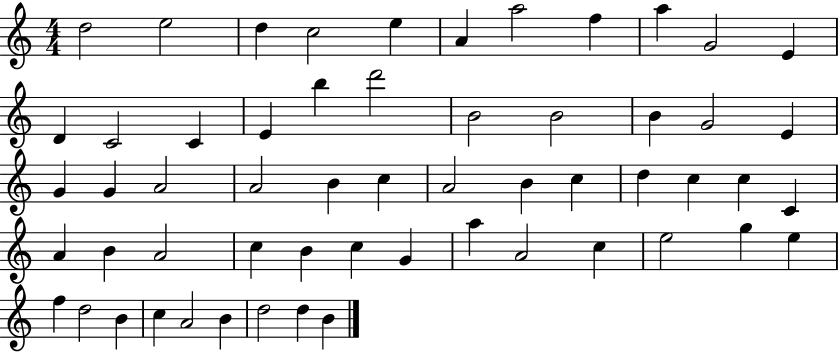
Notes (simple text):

D5/h E5/h D5/q C5/h E5/q A4/q A5/h F5/q A5/q G4/h E4/q D4/q C4/h C4/q E4/q B5/q D6/h B4/h B4/h B4/q G4/h E4/q G4/q G4/q A4/h A4/h B4/q C5/q A4/h B4/q C5/q D5/q C5/q C5/q C4/q A4/q B4/q A4/h C5/q B4/q C5/q G4/q A5/q A4/h C5/q E5/h G5/q E5/q F5/q D5/h B4/q C5/q A4/h B4/q D5/h D5/q B4/q